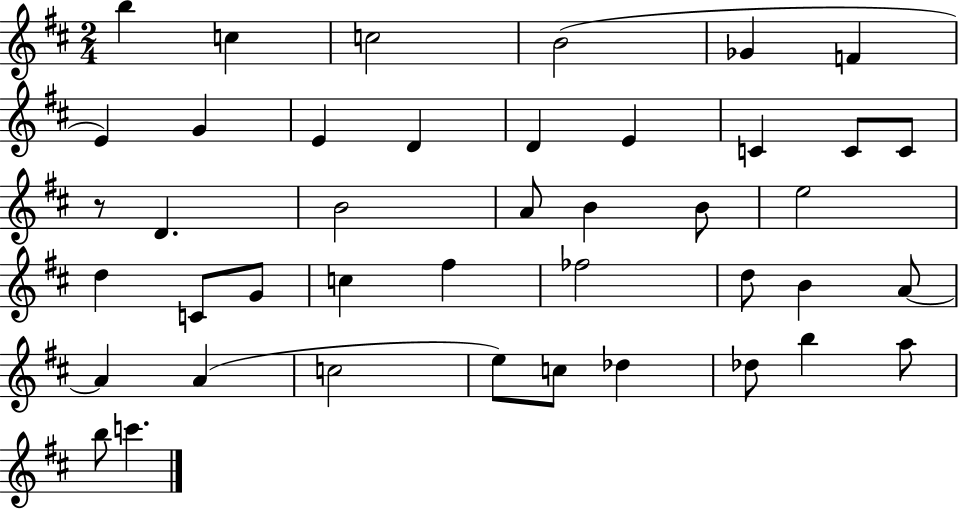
B5/q C5/q C5/h B4/h Gb4/q F4/q E4/q G4/q E4/q D4/q D4/q E4/q C4/q C4/e C4/e R/e D4/q. B4/h A4/e B4/q B4/e E5/h D5/q C4/e G4/e C5/q F#5/q Fb5/h D5/e B4/q A4/e A4/q A4/q C5/h E5/e C5/e Db5/q Db5/e B5/q A5/e B5/e C6/q.